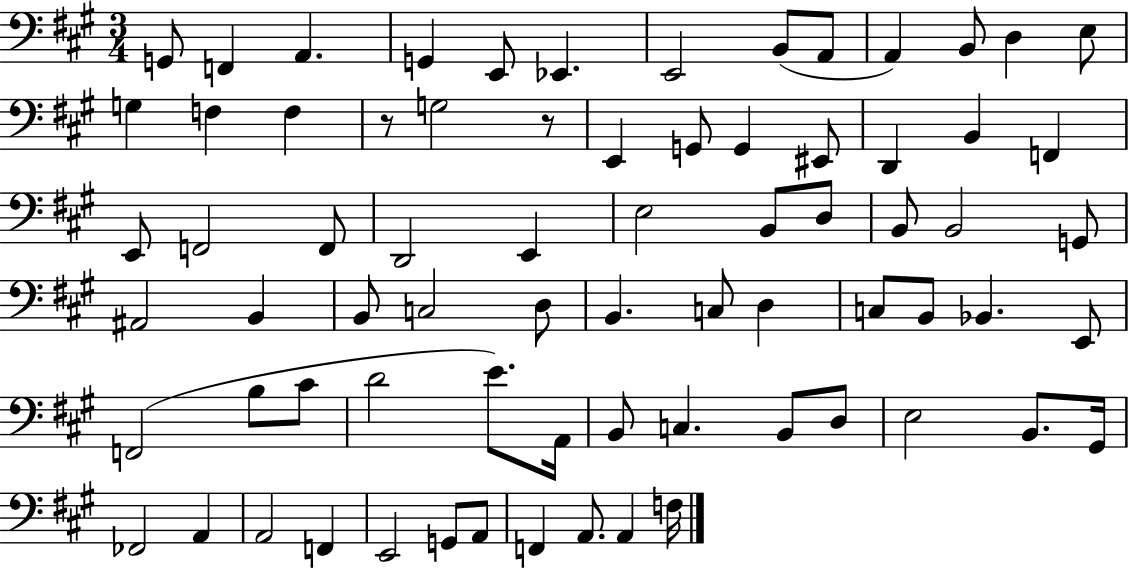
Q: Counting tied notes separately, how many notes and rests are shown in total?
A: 73